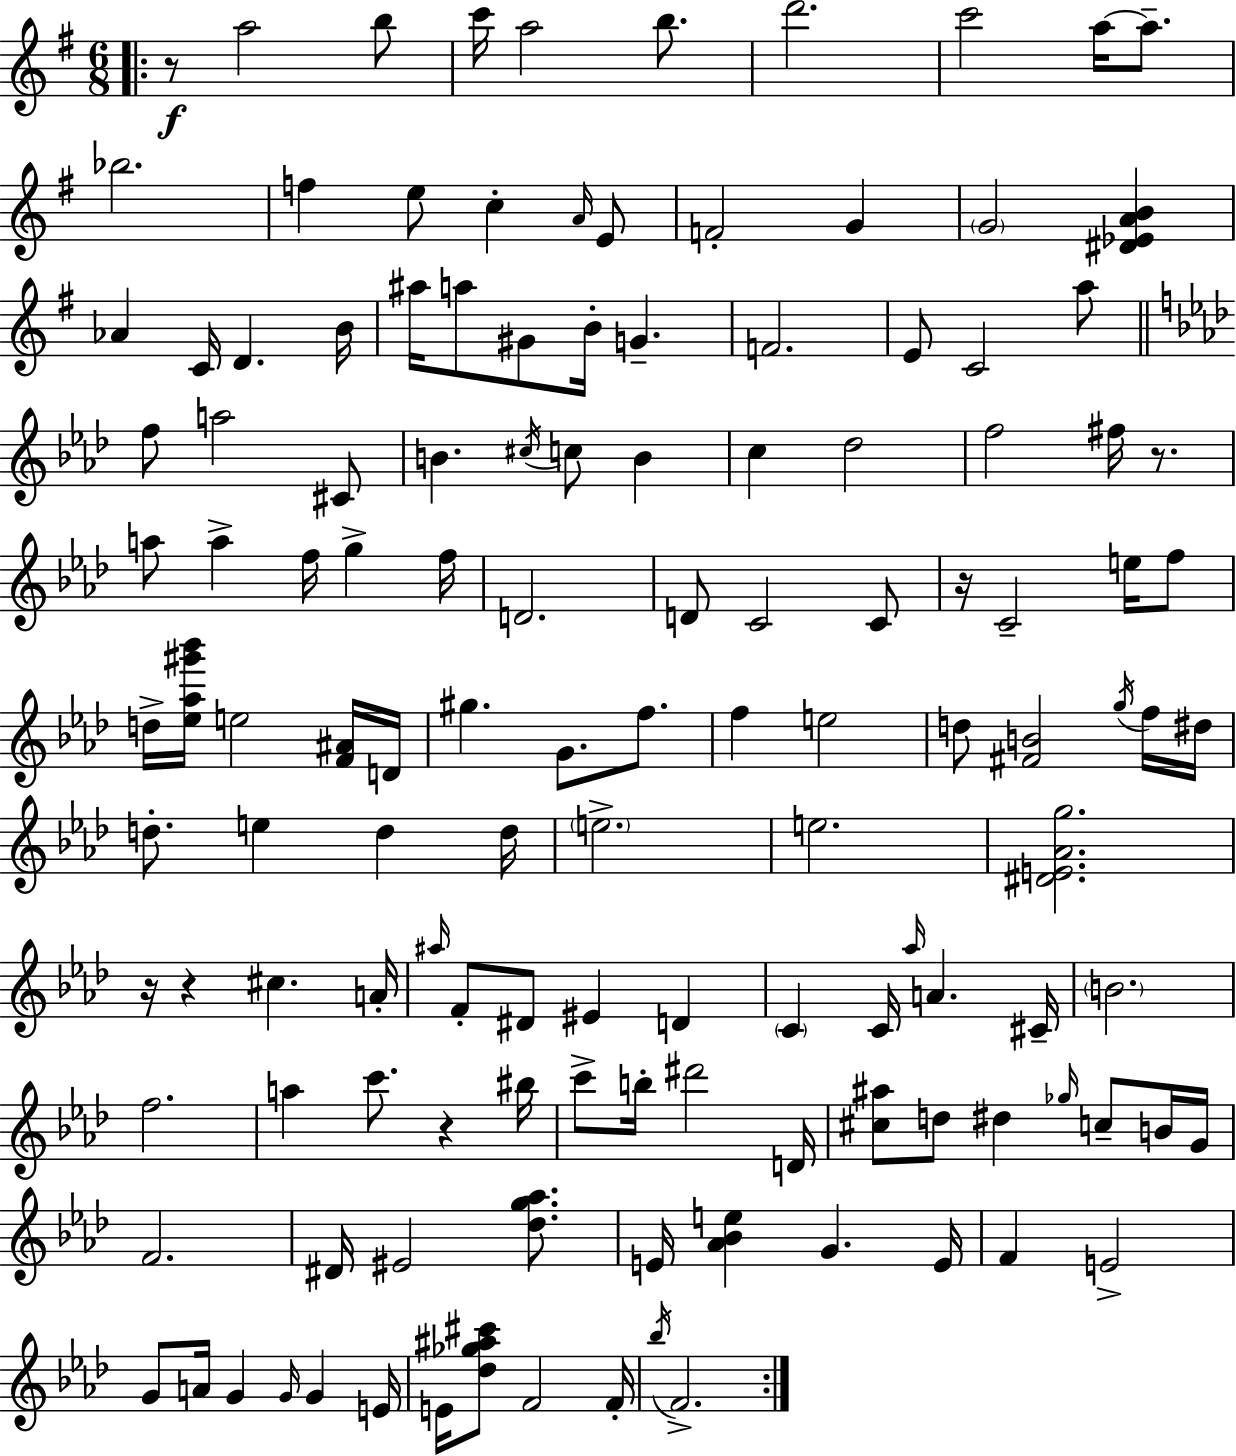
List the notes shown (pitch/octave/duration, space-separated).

R/e A5/h B5/e C6/s A5/h B5/e. D6/h. C6/h A5/s A5/e. Bb5/h. F5/q E5/e C5/q {A4/s} E4/e F4/h G4/q G4/h [D#4,Eb4,A4,B4]/q Ab4/q C4/s D4/q. B4/s A#5/s A5/e G#4/e B4/s G4/q. F4/h. E4/e C4/h A5/e F5/e A5/h C#4/e B4/q. {C#5/s} C5/e B4/q C5/q Db5/h F5/h F#5/s R/e. A5/e A5/q F5/s G5/q F5/s D4/h. D4/e C4/h C4/e R/s C4/h E5/s F5/e D5/s [Eb5,Ab5,G#6,Bb6]/s E5/h [F4,A#4]/s D4/s G#5/q. G4/e. F5/e. F5/q E5/h D5/e [F#4,B4]/h {G5/s} F5/s D#5/s D5/e. E5/q D5/q D5/s E5/h. E5/h. [D#4,E4,Ab4,G5]/h. R/s R/q C#5/q. A4/s {A#5/s} F4/e D#4/e E#4/q D4/q C4/q C4/s {Ab5/s} A4/q. C#4/s B4/h. F5/h. A5/q C6/e. R/q B#5/s C6/e B5/s D#6/h D4/s [C#5,A#5]/e D5/e D#5/q {Gb5/s} C5/e B4/s G4/s F4/h. D#4/s E#4/h [Db5,G5,Ab5]/e. E4/s [Ab4,Bb4,E5]/q G4/q. E4/s F4/q E4/h G4/e A4/s G4/q {G4/s} G4/q E4/s E4/s [Db5,Gb5,A#5,C#6]/e F4/h F4/s {Bb5/s} F4/h.